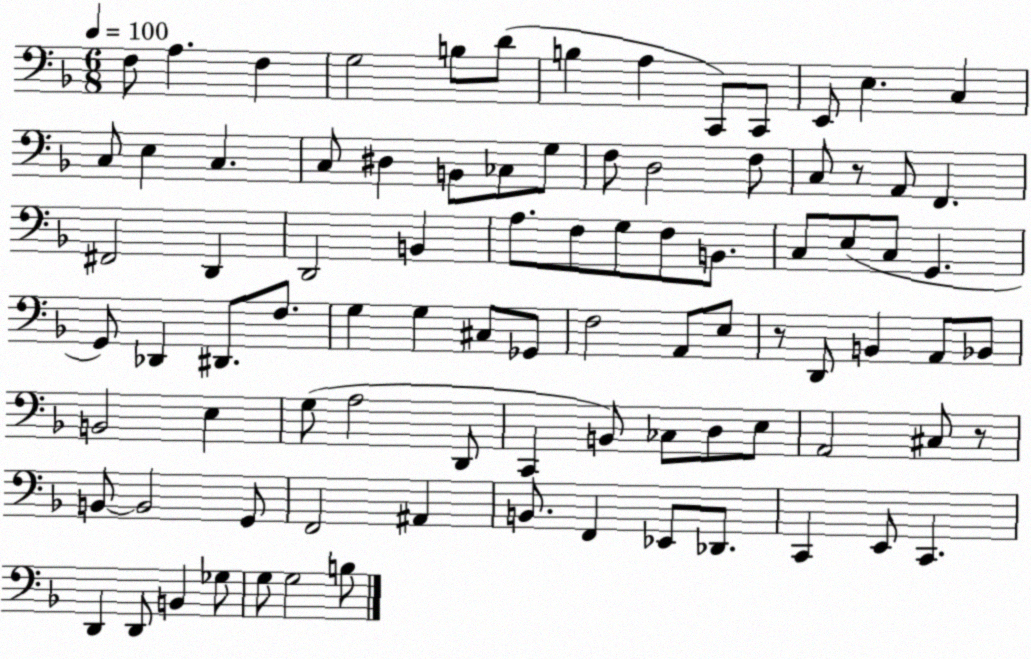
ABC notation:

X:1
T:
M:6/8
L:1/8
Q:1/4=100
K:F clef=bass
F, A,3 F,2 | G,4 =B, (D | =B,2 A,2 C,,) C,, | E,, E,3 C,2 |
C, E,2 C,3 | C, ^D,2 =B,, _C, G, | F, D,4 F, | C, z A,, F,,3 |
^F,,4 D,,2 | D,,4 =B,,2 | A,3/2 F, G, F, =B,,3/2 | C, (E, C, G,,3 |
G,,) _D,,2 ^D,,3/2 F,3/2 | G,2 G,2 ^C, _G,, | F,4 A,, E, | z D,, =B,,2 A,, _B,, |
=B,,4 E,2 | (G, A,4 D,, | C,,2 =B,,) _C, D, E, | A,,4 ^C, z |
=B,,- =B,,4 G,, | F,,4 ^A,,2 | =B,,3/2 F,,2 _E,, _D,,3/2 | C,,2 E,, C,,3 |
D,,2 D,, =B,,2 _G, | G, G,4 =B, |]